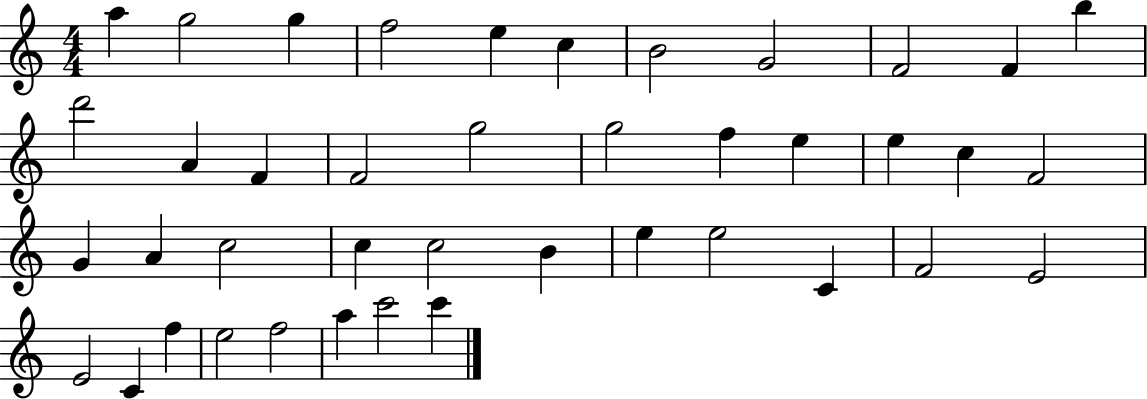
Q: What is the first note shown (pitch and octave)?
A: A5